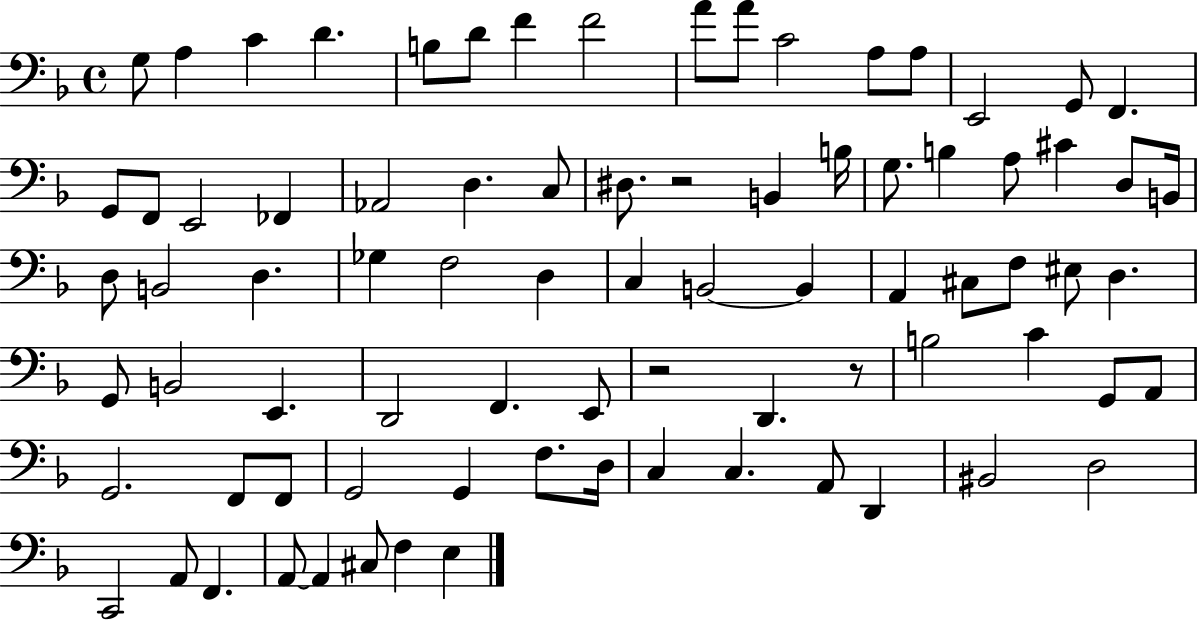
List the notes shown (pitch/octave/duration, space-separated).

G3/e A3/q C4/q D4/q. B3/e D4/e F4/q F4/h A4/e A4/e C4/h A3/e A3/e E2/h G2/e F2/q. G2/e F2/e E2/h Fb2/q Ab2/h D3/q. C3/e D#3/e. R/h B2/q B3/s G3/e. B3/q A3/e C#4/q D3/e B2/s D3/e B2/h D3/q. Gb3/q F3/h D3/q C3/q B2/h B2/q A2/q C#3/e F3/e E#3/e D3/q. G2/e B2/h E2/q. D2/h F2/q. E2/e R/h D2/q. R/e B3/h C4/q G2/e A2/e G2/h. F2/e F2/e G2/h G2/q F3/e. D3/s C3/q C3/q. A2/e D2/q B#2/h D3/h C2/h A2/e F2/q. A2/e A2/q C#3/e F3/q E3/q